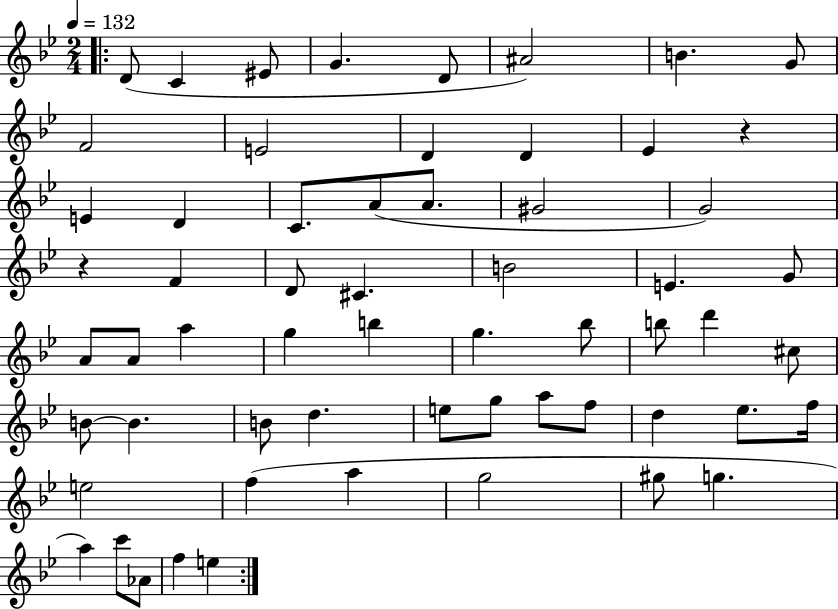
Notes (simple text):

D4/e C4/q E#4/e G4/q. D4/e A#4/h B4/q. G4/e F4/h E4/h D4/q D4/q Eb4/q R/q E4/q D4/q C4/e. A4/e A4/e. G#4/h G4/h R/q F4/q D4/e C#4/q. B4/h E4/q. G4/e A4/e A4/e A5/q G5/q B5/q G5/q. Bb5/e B5/e D6/q C#5/e B4/e B4/q. B4/e D5/q. E5/e G5/e A5/e F5/e D5/q Eb5/e. F5/s E5/h F5/q A5/q G5/h G#5/e G5/q. A5/q C6/e Ab4/e F5/q E5/q